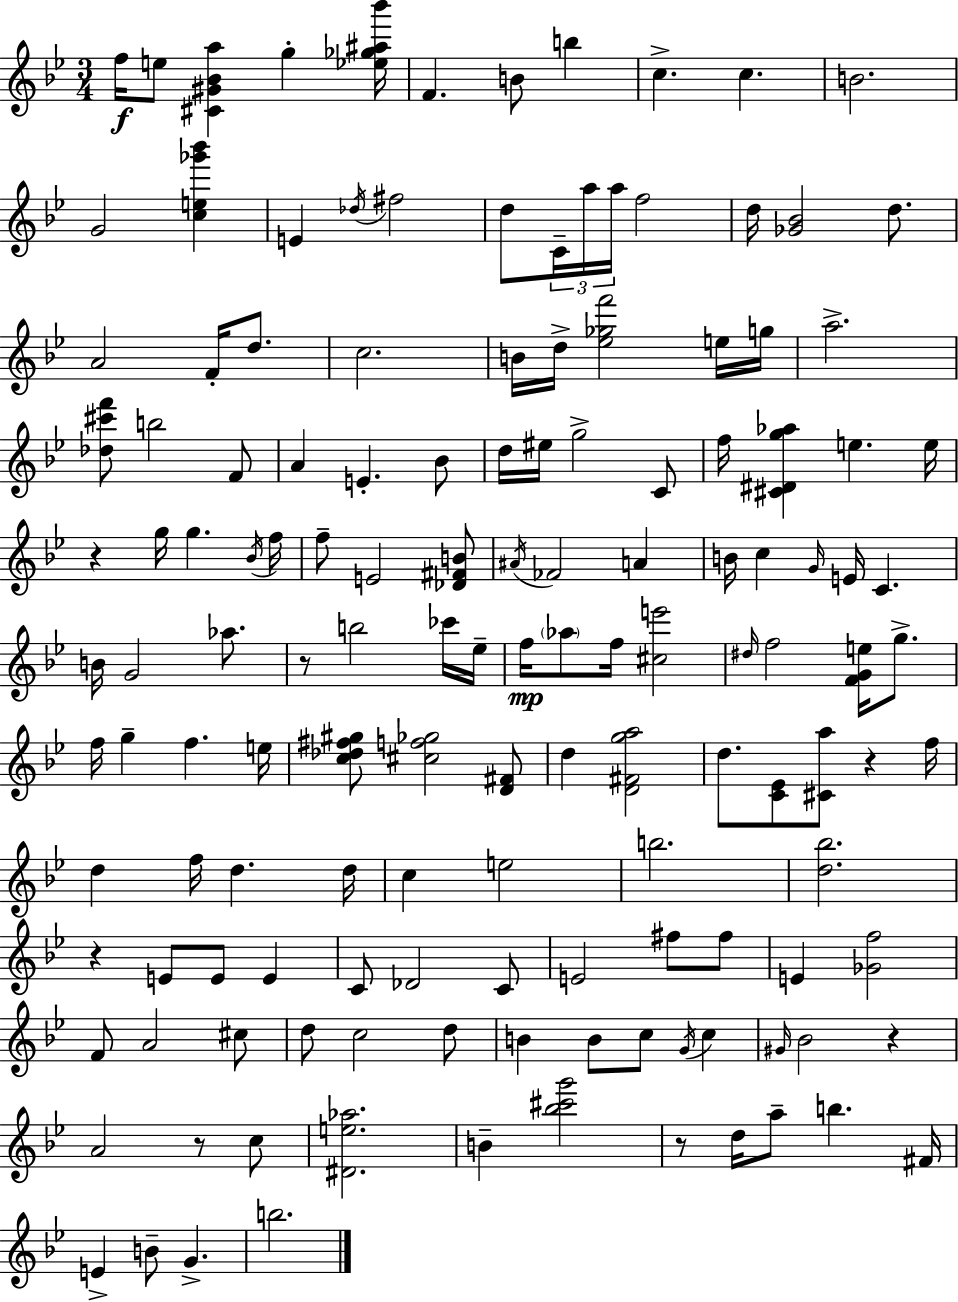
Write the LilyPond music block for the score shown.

{
  \clef treble
  \numericTimeSignature
  \time 3/4
  \key bes \major
  f''16\f e''8 <cis' gis' bes' a''>4 g''4-. <ees'' ges'' ais'' bes'''>16 | f'4. b'8 b''4 | c''4.-> c''4. | b'2. | \break g'2 <c'' e'' ges''' bes'''>4 | e'4 \acciaccatura { des''16 } fis''2 | d''8 \tuplet 3/2 { c'16-- a''16 a''16 } f''2 | d''16 <ges' bes'>2 d''8. | \break a'2 f'16-. d''8. | c''2. | b'16 d''16-> <ees'' ges'' f'''>2 e''16 g''16 | a''2.-> | \break <des'' cis''' f'''>8 b''2 f'8 | a'4 e'4.-. bes'8 | d''16 eis''16 g''2-> c'8 | f''16 <cis' dis' g'' aes''>4 e''4. e''16 | \break r4 g''16 g''4. \acciaccatura { bes'16 } f''16 | f''8-- e'2 <des' fis' b'>8 | \acciaccatura { ais'16 } fes'2 a'4 | b'16 c''4 \grace { g'16 } e'16 c'4. | \break b'16 g'2 aes''8. | r8 b''2 ces'''16 ees''16-- | f''16\mp \parenthesize aes''8 f''16 <cis'' e'''>2 | \grace { dis''16 } f''2 <f' g' e''>16 g''8.-> | \break f''16 g''4-- f''4. e''16 | <c'' des'' fis'' gis''>8 <cis'' f'' ges''>2 <d' fis'>8 | d''4 <d' fis' g'' a''>2 | d''8. <c' ees'>8 <cis' a''>8 r4 f''16 | \break d''4 f''16 d''4. d''16 | c''4 e''2 | b''2. | <d'' bes''>2. | \break r4 e'8 e'8 e'4 | c'8 des'2 c'8 | e'2 fis''8 fis''8 | e'4 <ges' f''>2 | \break f'8 a'2 cis''8 | d''8 c''2 d''8 | b'4 b'8 c''8 \acciaccatura { g'16 } c''4 | \grace { gis'16 } bes'2 r4 | \break a'2 r8 c''8 | <dis' e'' aes''>2. | b'4-- <bes'' cis''' g'''>2 | r8 d''16 a''8-- b''4. fis'16 | \break e'4-> b'8-- g'4.-> | b''2. | \bar "|."
}